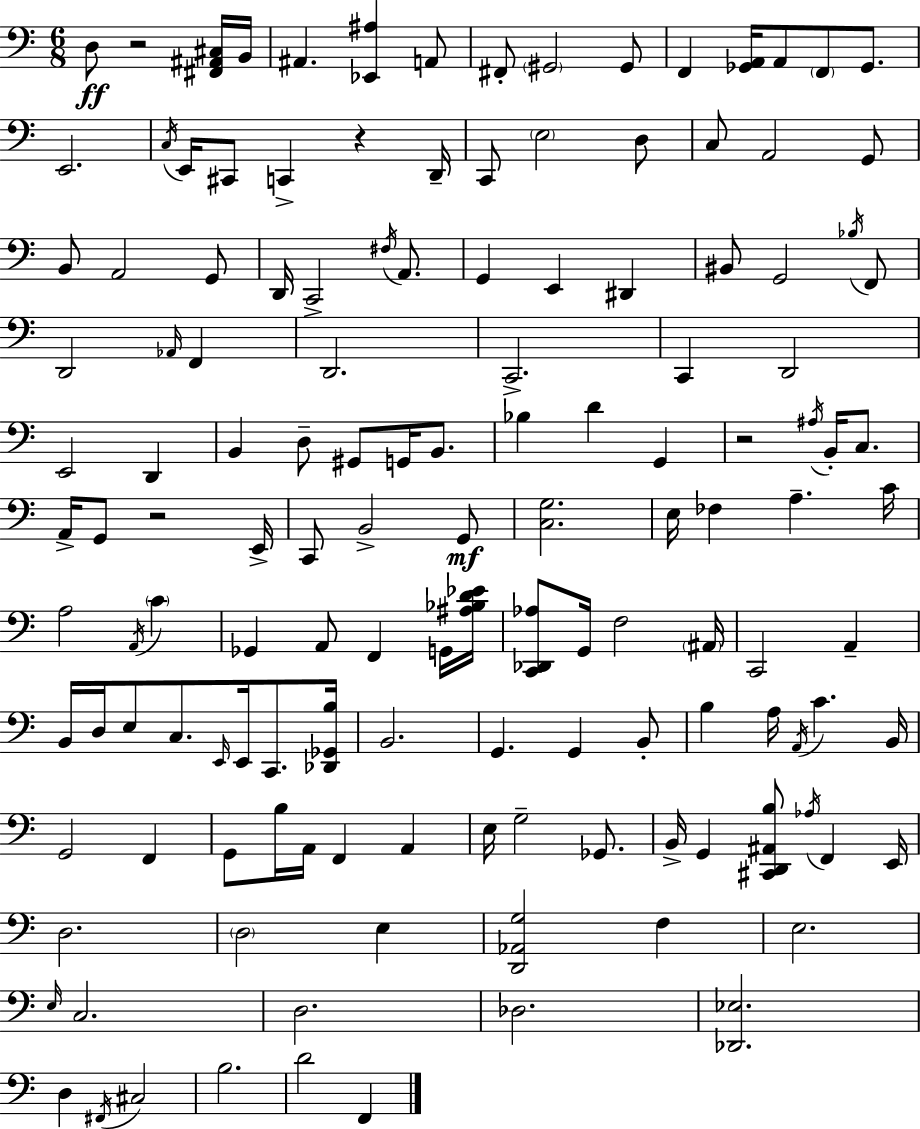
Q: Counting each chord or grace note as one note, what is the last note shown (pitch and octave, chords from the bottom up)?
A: F2